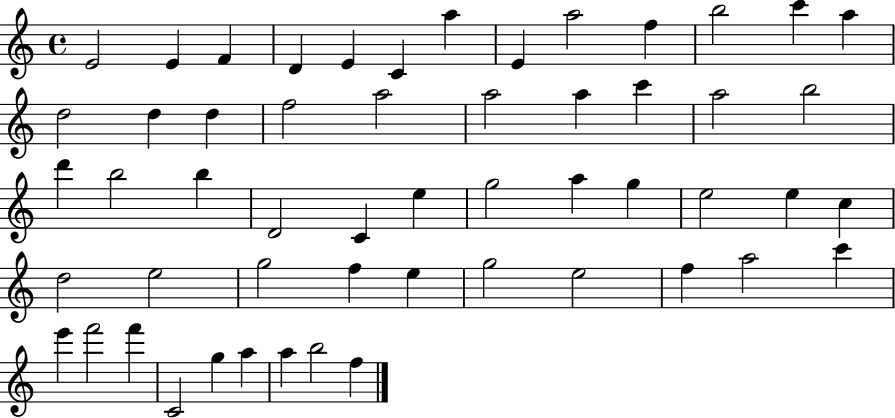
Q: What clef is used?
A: treble